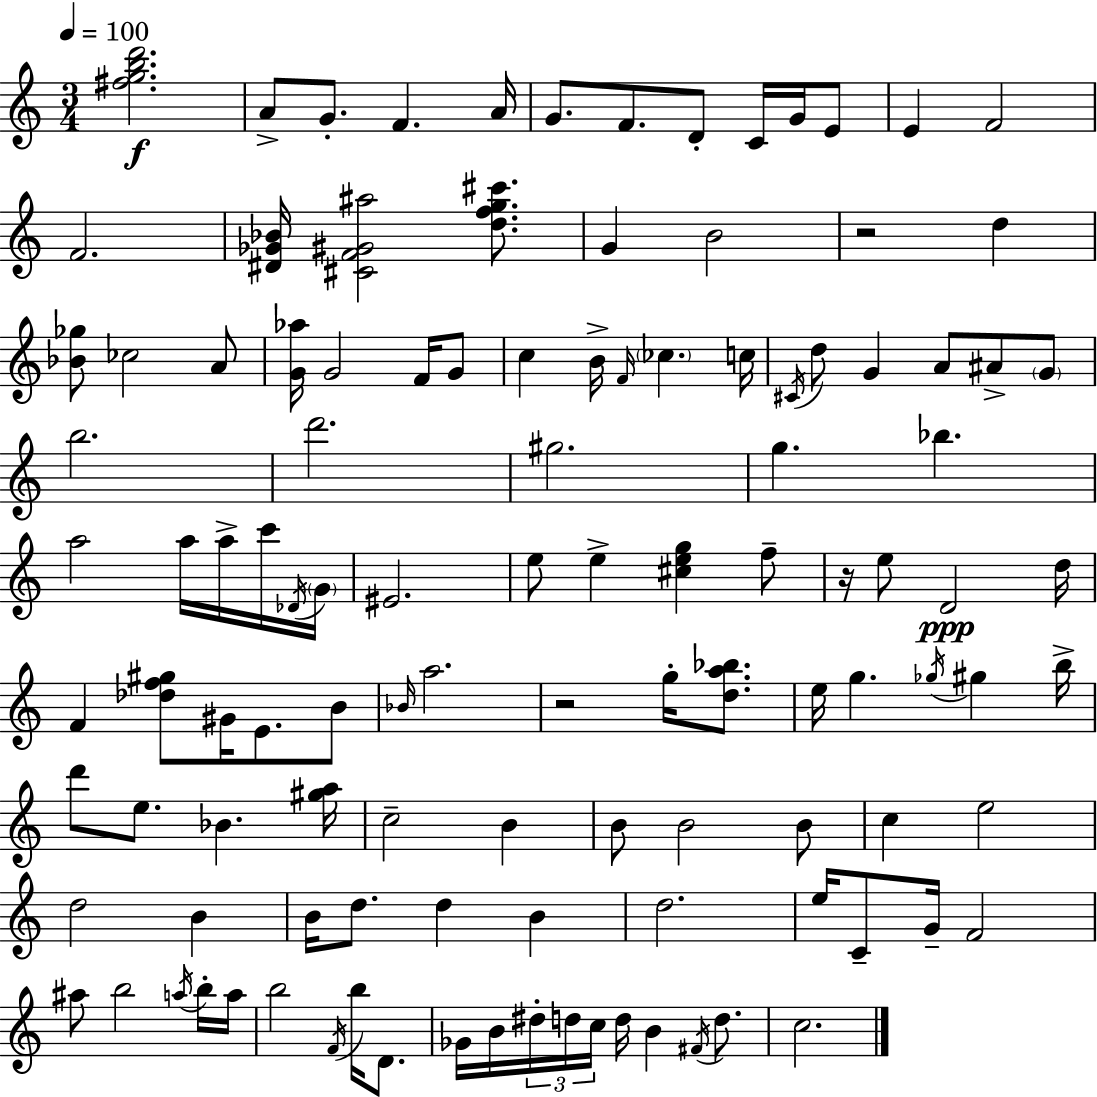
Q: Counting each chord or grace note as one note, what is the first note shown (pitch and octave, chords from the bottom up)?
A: [F#5,G5,B5,D6]